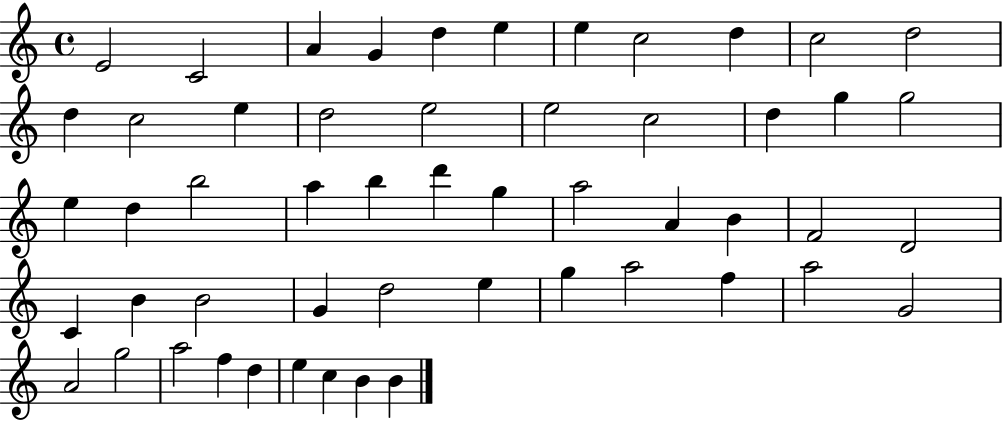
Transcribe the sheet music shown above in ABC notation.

X:1
T:
M:C
L:1/8
K:C
E4 C4 | A2 G2 d2 e2 | e2 c4 d2 | c4 d4 |
d2 c4 e2 | d4 e4 | e4 c4 | d2 g2 g4 |
e2 d2 b4 | a2 b2 d'2 g2 | a4 A2 B2 | F4 D4 |
C2 B2 B4 | G2 d4 e2 | g2 a4 f2 | a4 G4 |
A4 g4 | a4 f2 d2 | e2 c2 B2 B2 |]